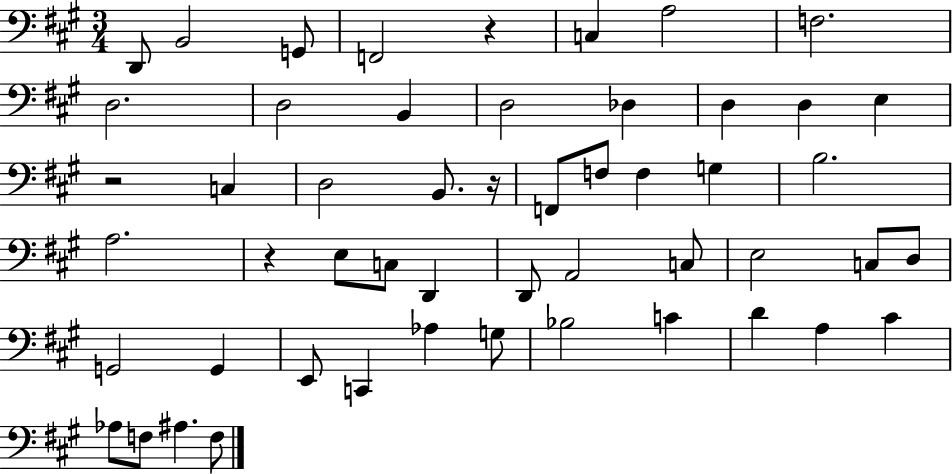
D2/e B2/h G2/e F2/h R/q C3/q A3/h F3/h. D3/h. D3/h B2/q D3/h Db3/q D3/q D3/q E3/q R/h C3/q D3/h B2/e. R/s F2/e F3/e F3/q G3/q B3/h. A3/h. R/q E3/e C3/e D2/q D2/e A2/h C3/e E3/h C3/e D3/e G2/h G2/q E2/e C2/q Ab3/q G3/e Bb3/h C4/q D4/q A3/q C#4/q Ab3/e F3/e A#3/q. F3/e